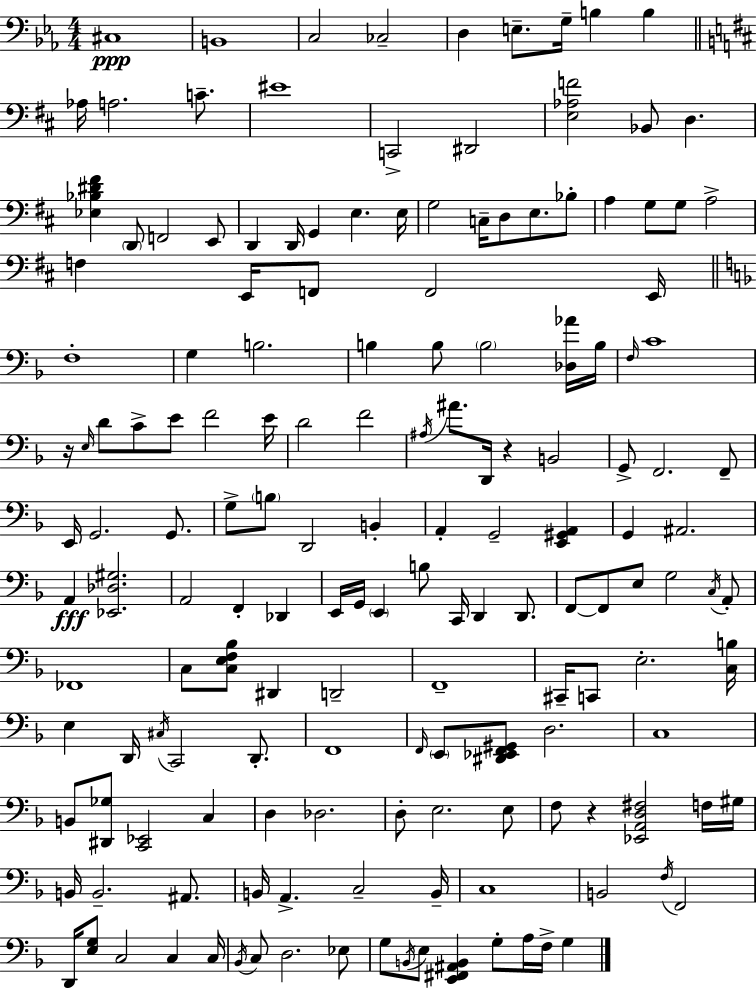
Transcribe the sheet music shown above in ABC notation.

X:1
T:
M:4/4
L:1/8
K:Cm clef=bass
!ppp!^C,8 | =B,,8 | C,4 !tenuto!_C,4 | D,2 !tenuto!=E,3/2 !tenuto!G,/2 =B,2 =B,2 ||
K:D clef=bass
_A,/2 =A,6 !tenuto!=C3/2 | ^E8 | !accent!=C,,4 ^D,,4 | [E,_A,=F]4 _B,, D,3 |
[_E,_B,^DF]2 =D,, =F,,4 =E,, | D,,2 D,,/2 G,,2 E,3 E,/2 | G,4 !tenuto!=C,/2 D, E,3/2 ._B, | A,2 G, G, !accent!A,4 |
=F,2 E,,/2 =F,, =F,,4 E,,/2 ||
K:Dm clef=bass
.F,8 | G,2 =B,6 | =B,2 =B, =B,4 [_D,_A]/2 =B,/2 | {F,/2} C8 |
z/2 {E,/2} D !accent!C E F4 E/2 | D4 F4 | {/^A,/2} ^A3/2 D,,/2 z2 =B,,4 | !accent!G,, F,,6 !tenuto!F,, |
E,,/2 G,,6 G,,3/2 | !accent!G, =B, D,,4 .=B,,2 | .A,,2 !tenuto!G,,4 [E,,^G,,A,,]2 | G,,2 ^A,,6 |
!fff!A,,2 [_E,,_D,^G,]6 | A,,4 .F,,2 _D,,2 | E,,/2 G,,/2 E,,2 =B, C,,/2 D,,2 D,,3/2 | F,,- F,, E, G,4 {/C,/2} .A,, |
_F,,8 | C, [C,E,F,B,] ^D,,2 !tenuto!=D,,4 | !tenuto!F,,8 | !tenuto!^C,,/2 =C,, .E,6 [=C,=B,]/2 |
E,2 D,,/2 {/^C,/2} =C,,4 .D,,3/2 | F,,8 | {F,,/2} E,, [^D,,_E,,F,,^G,,] =D,6 | C,8 |
=B,, [^D,,_G,] [C,,_E,,]4 C,2 | D,2 _D,6 | .D, E,6 E, | F, z2 [_E,,A,,D,^F,]4 =F,/2 ^G,/2 |
=B,,/2 !tenuto!=B,,6 ^A,,3/2 | =B,,/2 !accent!A,,3 !tenuto!C,4 !tenuto!=B,,/2 | C,8 | =B,,4 {/F,/2} F,,4 |
D,,/2 [E,G,] C,4 C,2 C,/2 | {/B,,/2} C, D,6 _E, | G, {/=B,,/2} E, [E,,^F,,^A,,=B,,]2 .G, =A,/2 !accent!=F,/2 G,2 |]